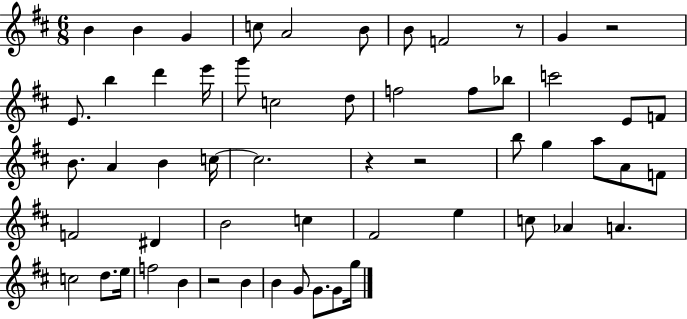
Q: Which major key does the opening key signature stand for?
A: D major